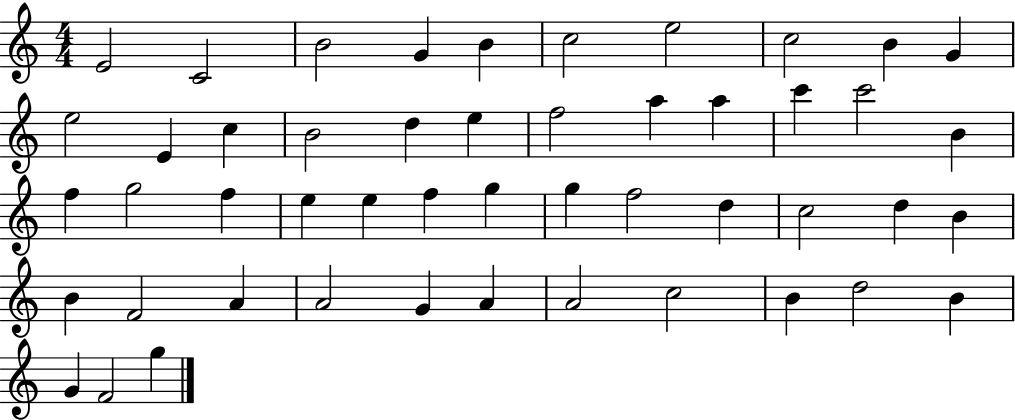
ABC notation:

X:1
T:
M:4/4
L:1/8
K:C
E4 C4 | B4 G2 B2 | c4 e4 | c4 B2 G2 |
e4 E2 c2 | B4 d2 e2 | f4 a2 a2 | c'2 c'4 B2 |
f2 g4 f2 | e2 e2 f2 g2 | g2 f4 d2 | c4 d2 B2 |
B2 F4 A2 | A4 G2 A2 | A4 c4 | B2 d4 B2 |
G2 F4 g2 |]